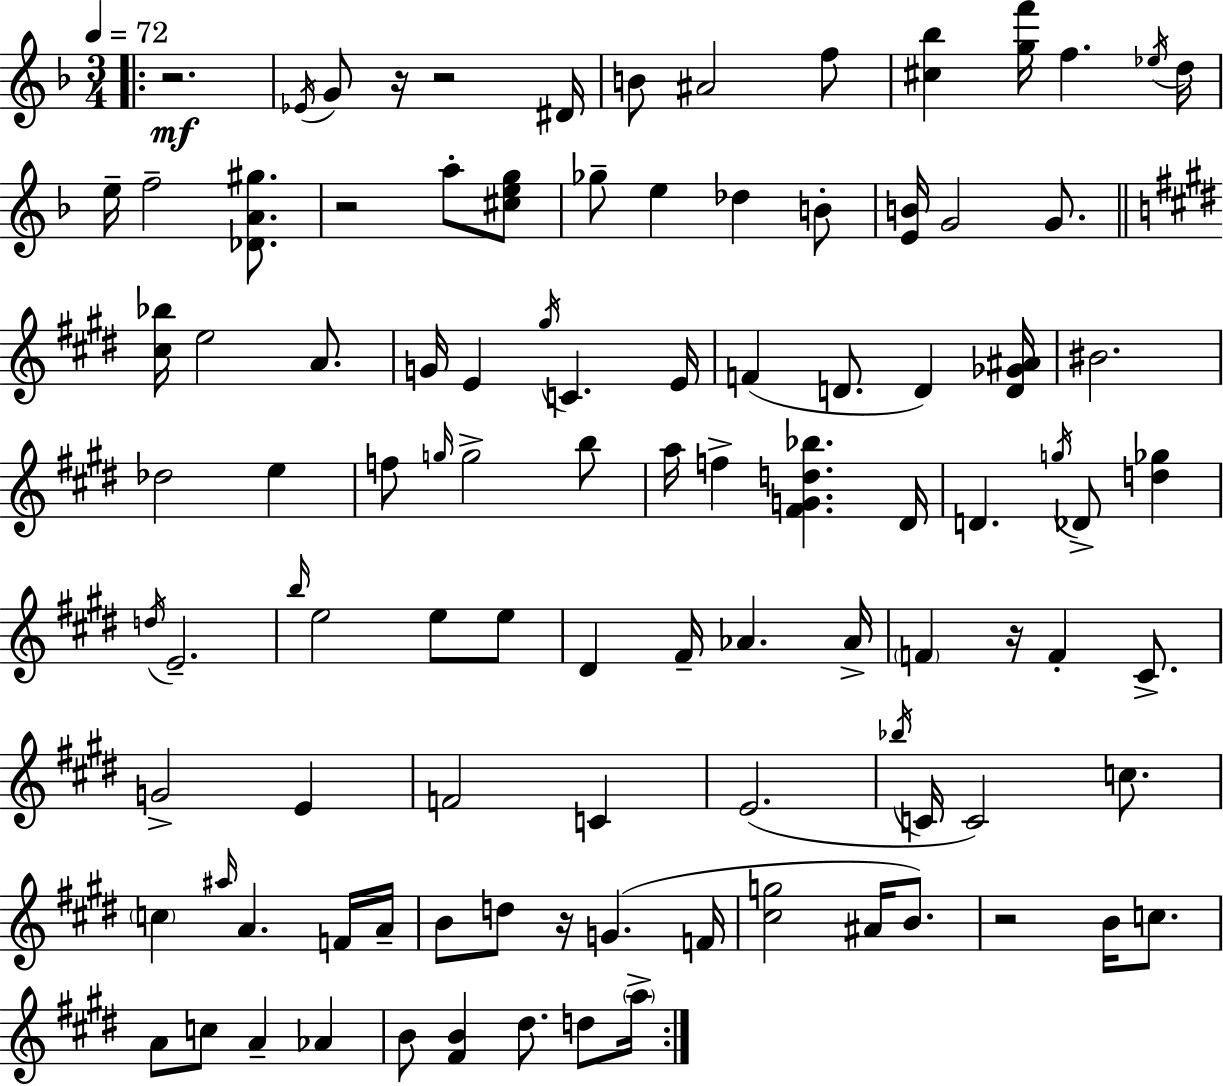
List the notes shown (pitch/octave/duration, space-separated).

R/h. {Eb4/s} G4/e R/s R/h D#4/s B4/e A#4/h F5/e [C#5,Bb5]/q [G5,F6]/s F5/q. {Eb5/s} D5/s E5/s F5/h [Db4,A4,G#5]/e. R/h A5/e [C#5,E5,G5]/e Gb5/e E5/q Db5/q B4/e [E4,B4]/s G4/h G4/e. [C#5,Bb5]/s E5/h A4/e. G4/s E4/q {G#5/s} C4/q. E4/s F4/q D4/e. D4/q [D4,Gb4,A#4]/s B#4/h. Db5/h E5/q F5/e {G5/s} G5/h B5/e A5/s F5/q [F#4,G4,D5,Bb5]/q. D#4/s D4/q. {G5/s} Db4/e [D5,Gb5]/q {D5/s} E4/h. {B5/s} E5/h E5/e E5/e D#4/q F#4/s Ab4/q. Ab4/s F4/q R/s F4/q C#4/e. G4/h E4/q F4/h C4/q E4/h. {Bb5/s} C4/s C4/h C5/e. C5/q {A#5/s} A4/q. F4/s A4/s B4/e D5/e R/s G4/q. F4/s [C#5,G5]/h A#4/s B4/e. R/h B4/s C5/e. A4/e C5/e A4/q Ab4/q B4/e [F#4,B4]/q D#5/e. D5/e A5/s